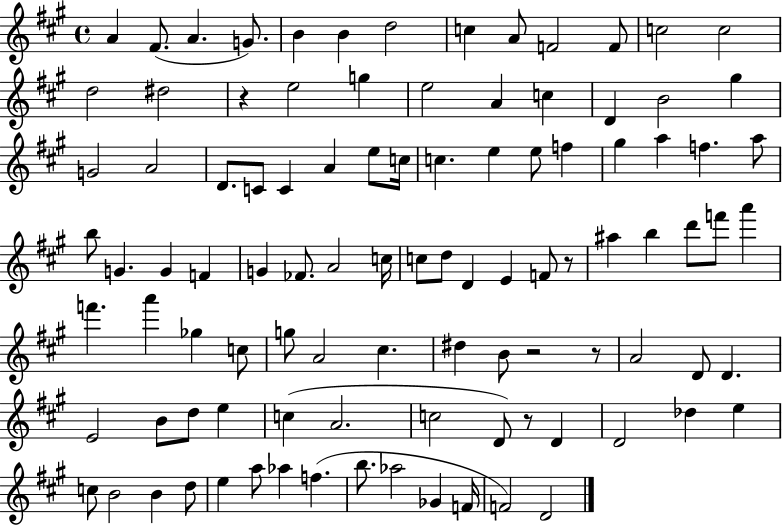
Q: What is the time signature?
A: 4/4